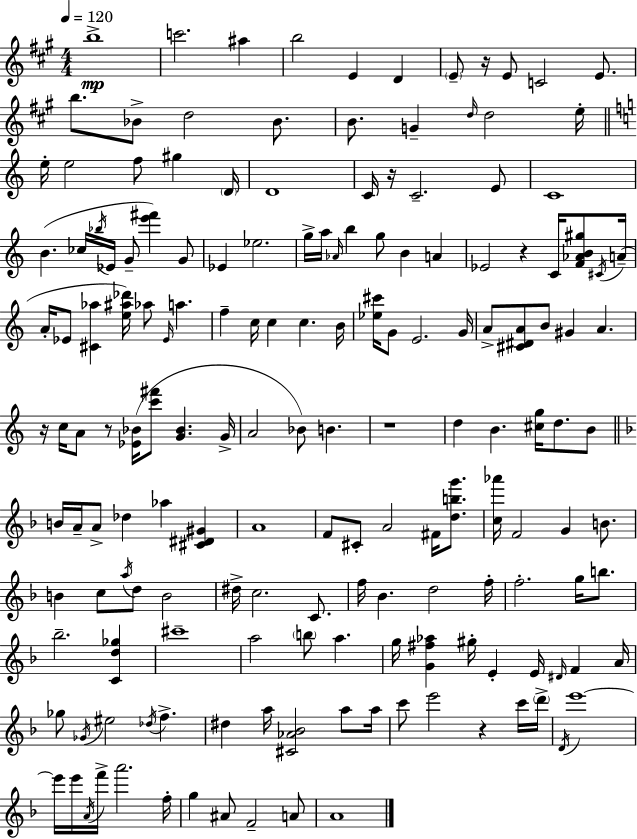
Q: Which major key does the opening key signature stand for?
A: A major